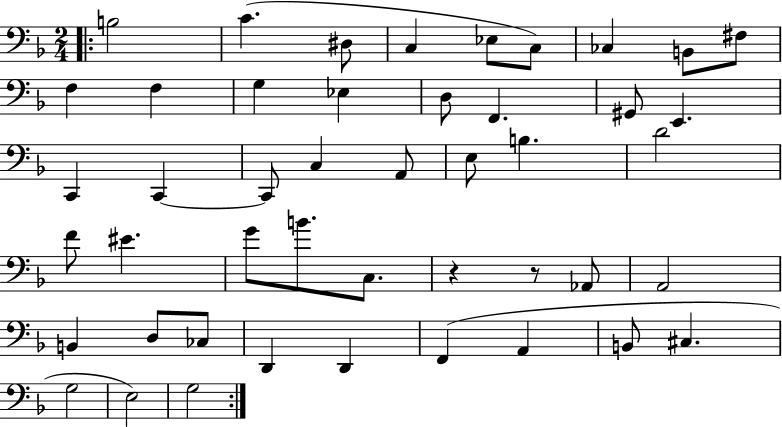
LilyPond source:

{
  \clef bass
  \numericTimeSignature
  \time 2/4
  \key f \major
  \repeat volta 2 { \bar ".|:" b2 | c'4.( dis8 | c4 ees8 c8) | ces4 b,8 fis8 | \break f4 f4 | g4 ees4 | d8 f,4. | gis,8 e,4. | \break c,4 c,4~ | c,8 c4 a,8 | e8 b4. | d'2 | \break f'8 eis'4. | g'8 b'8. c8. | r4 r8 aes,8 | a,2 | \break b,4 d8 ces8 | d,4 d,4 | f,4( a,4 | b,8 cis4. | \break g2 | e2) | g2 | }
}